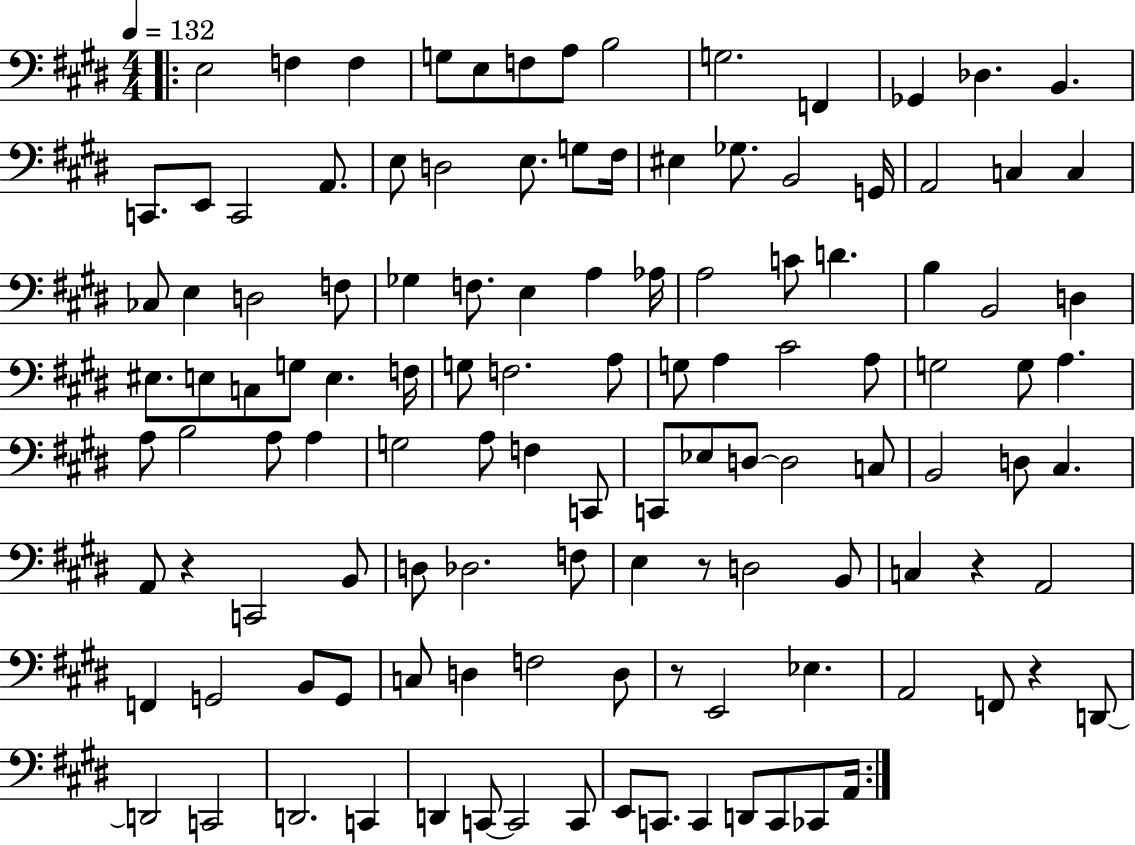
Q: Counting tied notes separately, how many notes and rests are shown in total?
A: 120